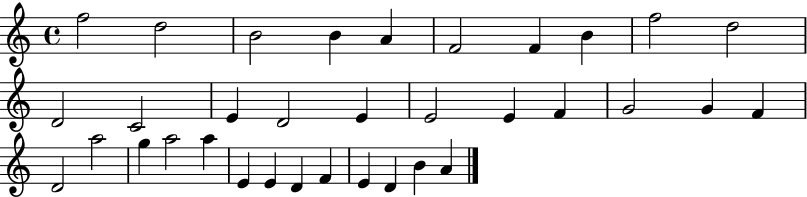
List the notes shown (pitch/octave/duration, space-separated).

F5/h D5/h B4/h B4/q A4/q F4/h F4/q B4/q F5/h D5/h D4/h C4/h E4/q D4/h E4/q E4/h E4/q F4/q G4/h G4/q F4/q D4/h A5/h G5/q A5/h A5/q E4/q E4/q D4/q F4/q E4/q D4/q B4/q A4/q